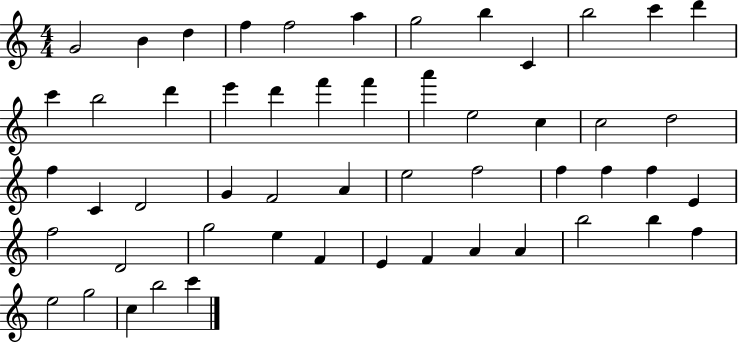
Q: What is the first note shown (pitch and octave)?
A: G4